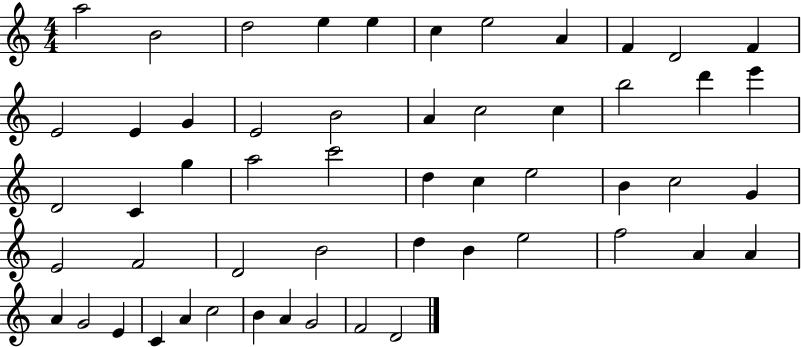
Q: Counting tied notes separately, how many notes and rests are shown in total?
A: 54